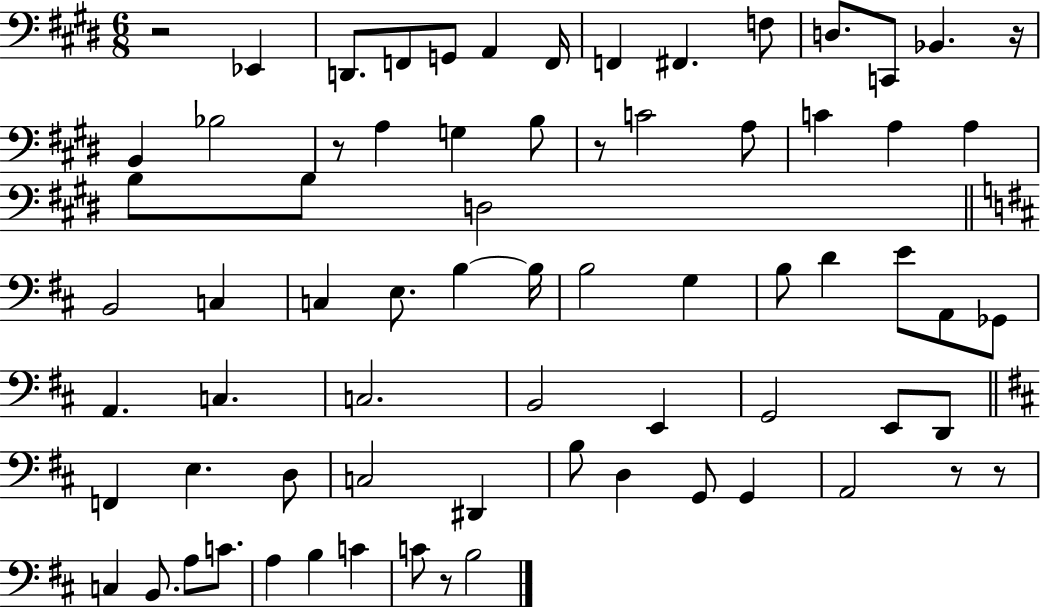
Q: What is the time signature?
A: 6/8